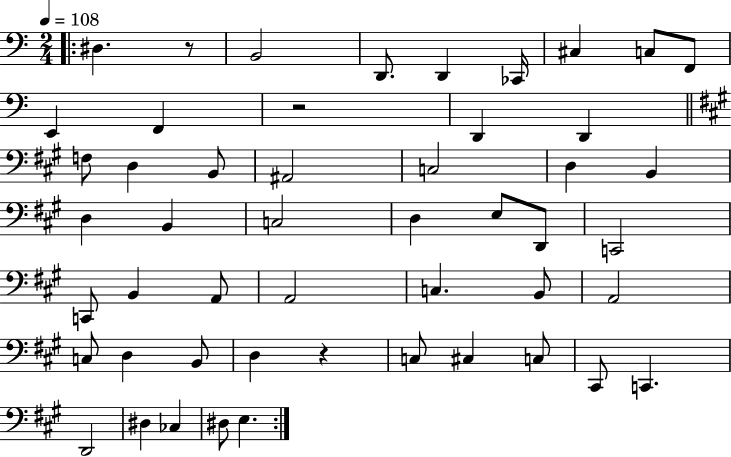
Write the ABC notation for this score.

X:1
T:
M:2/4
L:1/8
Q:1/4=108
K:C clef=bass
|: ^D,3 z | B,,4 | D,,3/2 D,,2 _C,,/2 | ^C,2 =C, F,, |
E,,2 F,,2 | z4 | D,,2 D,,2 ||
K:A clef=bass
=F, D,2 B,, | ^A,,4 | =C,4 | D,2 B,,2 |
D,2 B,,2 | =C,4 | D,2 E, D,, | =C,,4 |
=C,, B,,2 A,, | A,,4 | =C,3 B,, | A,,4 |
=C, D,2 B,, | D,2 z2 | =C, ^C,2 =C, | C,, =C,,3 |
D,,4 | ^D,2 _C,2 | ^D, E,3 :|